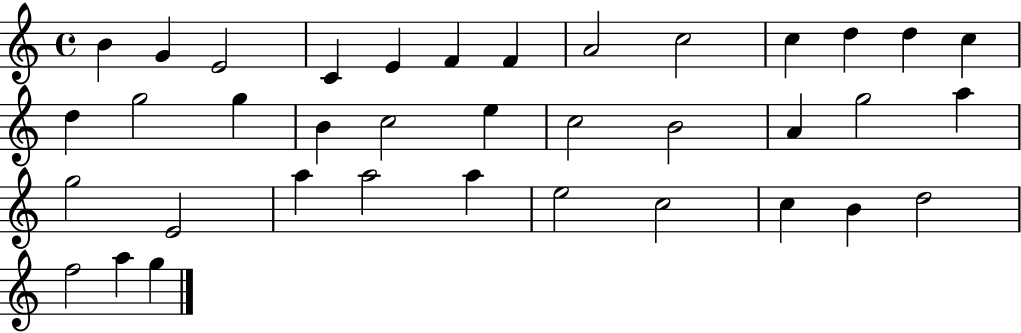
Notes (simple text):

B4/q G4/q E4/h C4/q E4/q F4/q F4/q A4/h C5/h C5/q D5/q D5/q C5/q D5/q G5/h G5/q B4/q C5/h E5/q C5/h B4/h A4/q G5/h A5/q G5/h E4/h A5/q A5/h A5/q E5/h C5/h C5/q B4/q D5/h F5/h A5/q G5/q